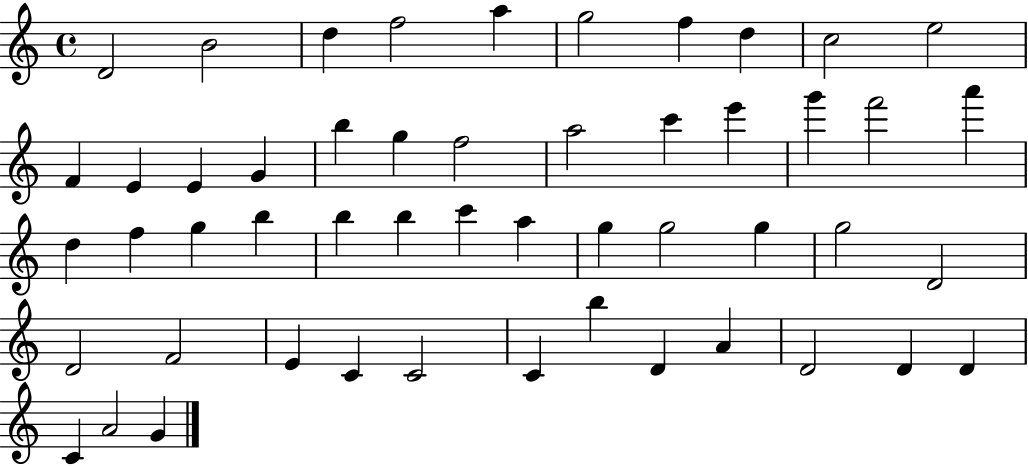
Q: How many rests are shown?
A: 0